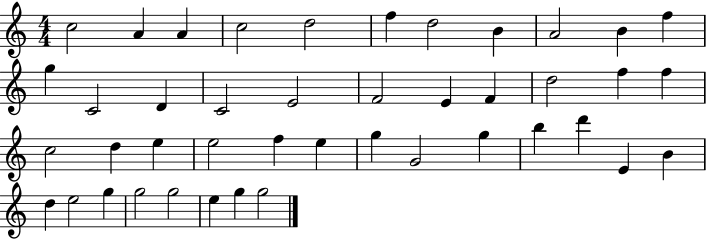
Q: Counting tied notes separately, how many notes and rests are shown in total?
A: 43